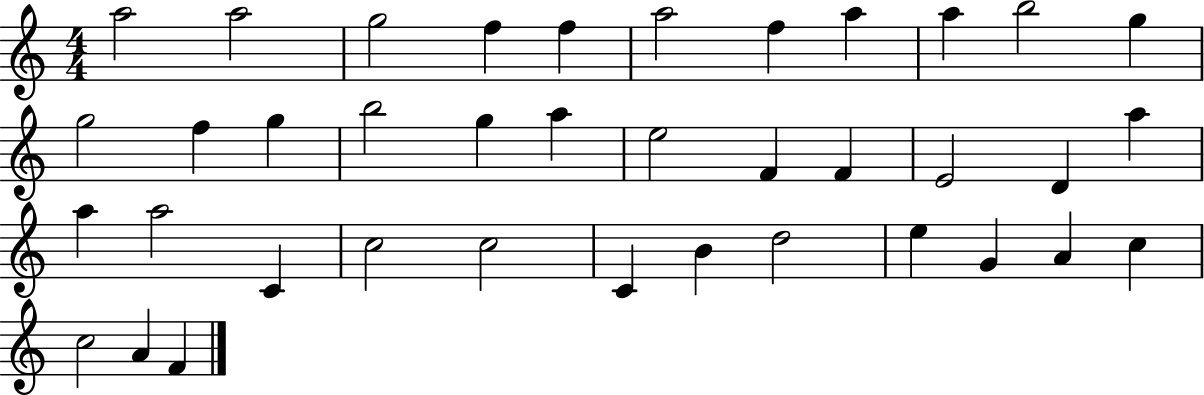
X:1
T:
M:4/4
L:1/8
K:C
a4 a4 | g4 f2 f2 | a4 f2 a2 | a2 b4 g2 |
g4 f2 g2 | b4 g2 a2 | e4 F2 F2 | E4 D2 a2 |
a2 a4 C2 | c4 c4 | C2 B2 d4 | e2 G2 A2 c2 |
c4 A2 F2 |]